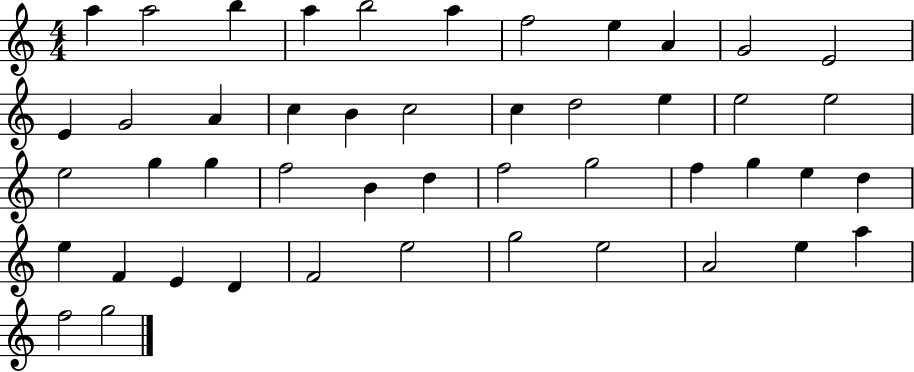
X:1
T:
M:4/4
L:1/8
K:C
a2 a4 b2 | a2 b4 a2 | f4 e2 A2 | G4 E4 |
E2 G4 A2 | c2 B2 c4 | c2 d4 e2 | e4 e4 |
e4 g2 g2 | f4 B2 d2 | f4 g4 | f2 g2 e2 d2 |
e2 F2 E2 D2 | F4 e4 | g4 e4 | A4 e2 a2 |
f4 g4 |]